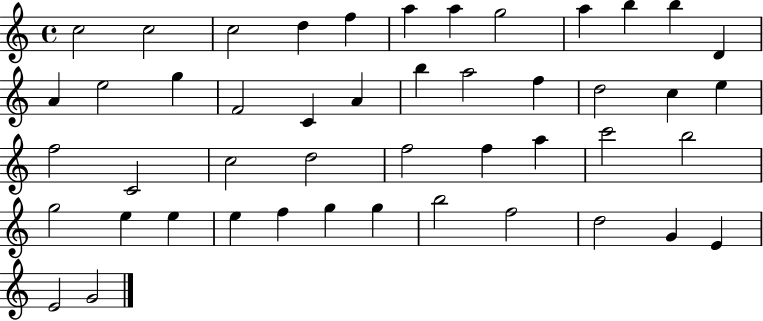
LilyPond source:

{
  \clef treble
  \time 4/4
  \defaultTimeSignature
  \key c \major
  c''2 c''2 | c''2 d''4 f''4 | a''4 a''4 g''2 | a''4 b''4 b''4 d'4 | \break a'4 e''2 g''4 | f'2 c'4 a'4 | b''4 a''2 f''4 | d''2 c''4 e''4 | \break f''2 c'2 | c''2 d''2 | f''2 f''4 a''4 | c'''2 b''2 | \break g''2 e''4 e''4 | e''4 f''4 g''4 g''4 | b''2 f''2 | d''2 g'4 e'4 | \break e'2 g'2 | \bar "|."
}